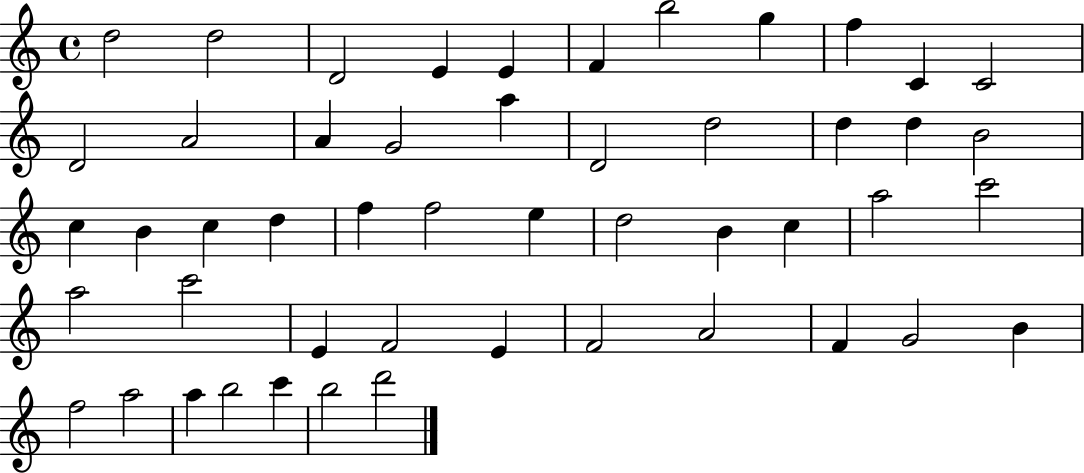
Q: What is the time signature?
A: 4/4